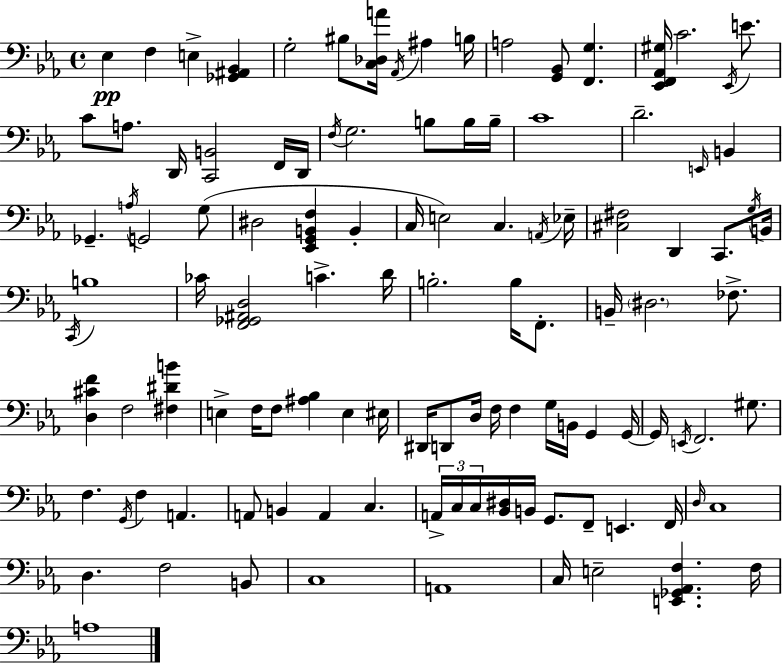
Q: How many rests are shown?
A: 0